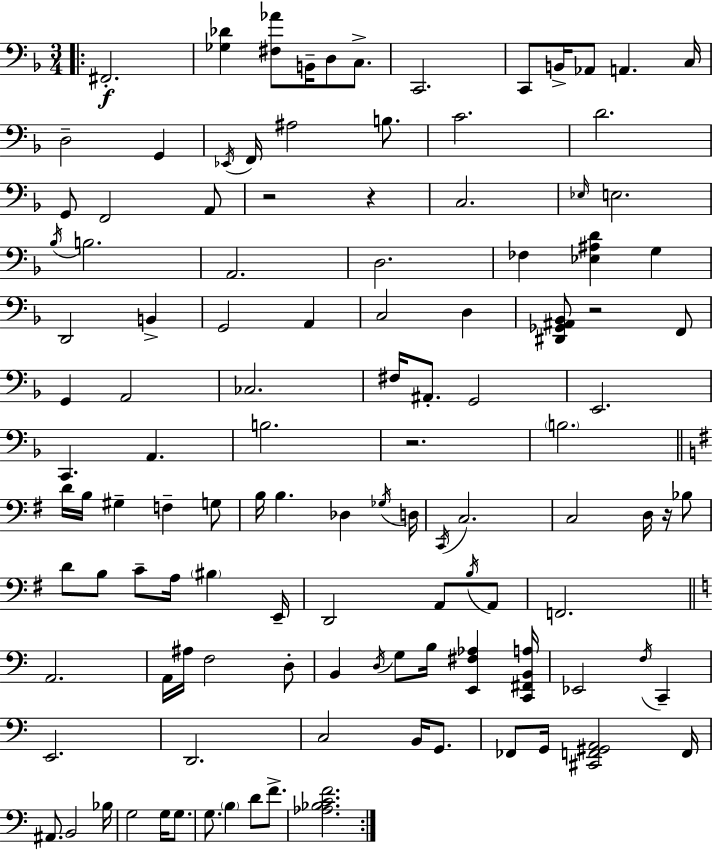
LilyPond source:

{
  \clef bass
  \numericTimeSignature
  \time 3/4
  \key d \minor
  \repeat volta 2 { \bar ".|:" fis,2.-.\f | <ges des'>4 <fis aes'>8 b,16-- d8 c8.-> | c,2. | c,8 b,16-> aes,8 a,4. c16 | \break d2-- g,4 | \acciaccatura { ees,16 } f,16 ais2 b8. | c'2. | d'2. | \break g,8 f,2 a,8 | r2 r4 | c2. | \grace { ees16 } e2. | \break \acciaccatura { bes16 } b2. | a,2. | d2. | fes4 <ees ais d'>4 g4 | \break d,2 b,4-> | g,2 a,4 | c2 d4 | <dis, ges, ais, bes,>8 r2 f,8 | \break g,4 a,2 | ces2. | fis16 ais,8.-. g,2 | e,2. | \break c,4. a,4. | b2. | r2. | \parenthesize b2. | \break \bar "||" \break \key g \major d'16 b16 gis4-- f4-- g8 | b16 b4. des4 \acciaccatura { ges16 } d16 | \acciaccatura { c,16 } c2. | c2 d16 r16 bes8 | \break d'8 b8 c'8-- a16 \parenthesize bis4 e,16-- | d,2 a,8 \acciaccatura { b16 } a,8 | f,2. | \bar "||" \break \key c \major a,2. | a,16 ais16 f2 d8-. | b,4 \acciaccatura { d16 } g8 b16 <e, fis aes>4 <c, fis, b, a>16 | ees,2 \acciaccatura { f16 } c,4-- | \break e,2. | d,2. | c2 b,16 g,8. | fes,8 g,16 <cis, f, gis, a,>2 f,16 | \break ais,8. b,2 bes16 | g2 g16 g8. | g8. \parenthesize b4 d'8 f'8.-> | <aes bes c' f'>2. | \break }
}